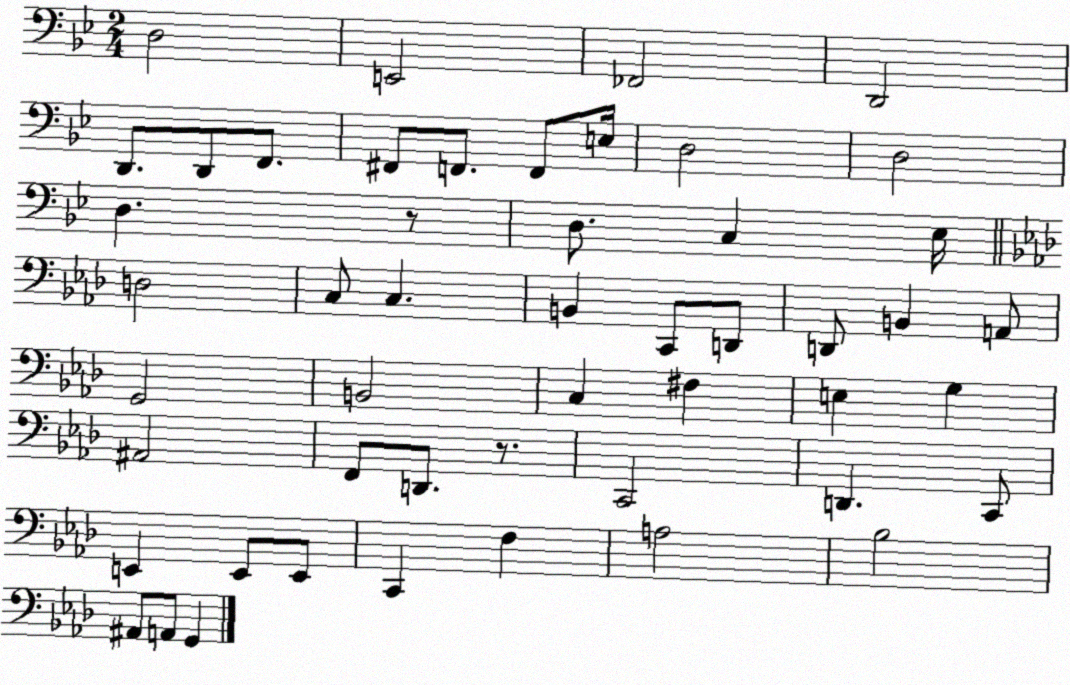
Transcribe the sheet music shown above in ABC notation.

X:1
T:
M:2/4
L:1/8
K:Bb clef=bass
D,4 | =E,,4 | _F,,4 | D,,4 |
D,,3/2 D,, F,,3/2 | ^F,, =F,,3/2 =F,, =E,/2 | D,4 | D,4 |
D,3 z | D,3/2 C,2 E,/2 ||
K:Ab clef=bass
=D,4 | C, C,3 | =B,,2 C,, =D,, | =D,, =B,,2 =A,, |
G,,4 | =B,,4 | C,2 ^F,2 | =E,2 G,2 |
^A,,4 | F,, =D,,3/2 z3/2 | C,,4 | =D,,3 C,, |
=E,,2 =E,, =E,, | C,,2 F,2 | =A,4 | B,4 |
^A,, =A,, G,,2 |]